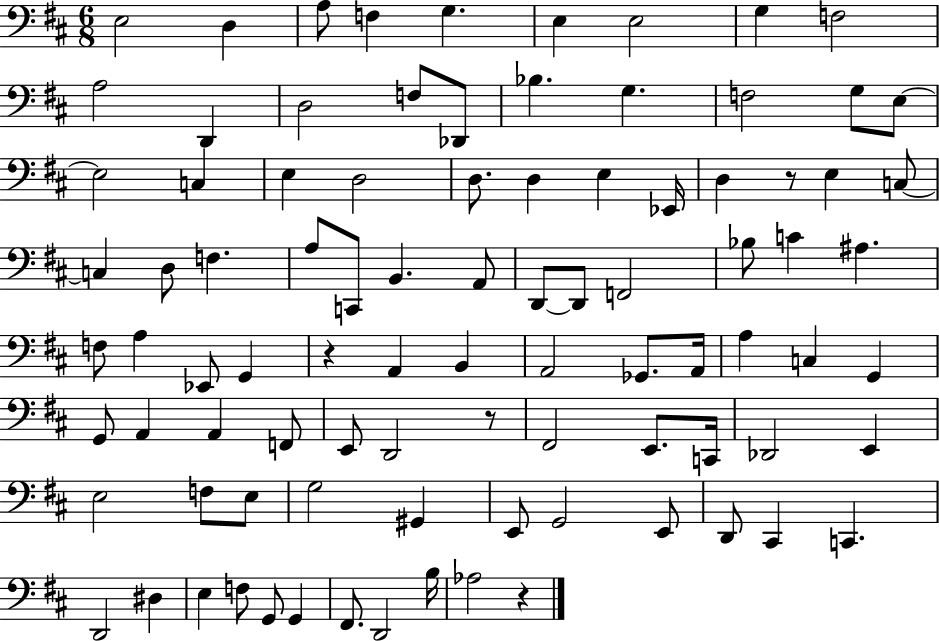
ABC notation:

X:1
T:
M:6/8
L:1/8
K:D clef=bass
E,4 D,2 | A, =F,2 G,3 | E,2 E,4 | G,2 =F,4 |
A,4 D,,2 | D,4 =F, _D,, | _B,3 G,3 | =F,4 G, E,- |
E,4 =C,2 | E,2 D,4 | D,3/2 D,2 E,2 _E,,/2 | D,2 z E,2 =C,- |
=C,2 D, =F,3 | A, =C,, B,,3 A,, | D,,- D,, =F,,4 | _B, =C2 ^A,3 |
=F, A,2 _E,, G,,2 | z2 A,,2 B,,2 | A,,4 _G,,3/2 A,,/2 | A,2 =C,2 G,,2 |
G,, A,,2 A,,2 =F,, | E,, D,,4 z | F,,4 E,,3/2 =C,,/2 | _D,,4 E,,2 |
E,4 =F, E, | G,4 ^G,,2 | E,, G,,4 E,, | D,, C,,2 =C,,3 |
D,,4 ^D,2 | E,2 =F, G,, G,,2 | F,,3/2 D,,4 B,/2 | _A,4 z2 |]